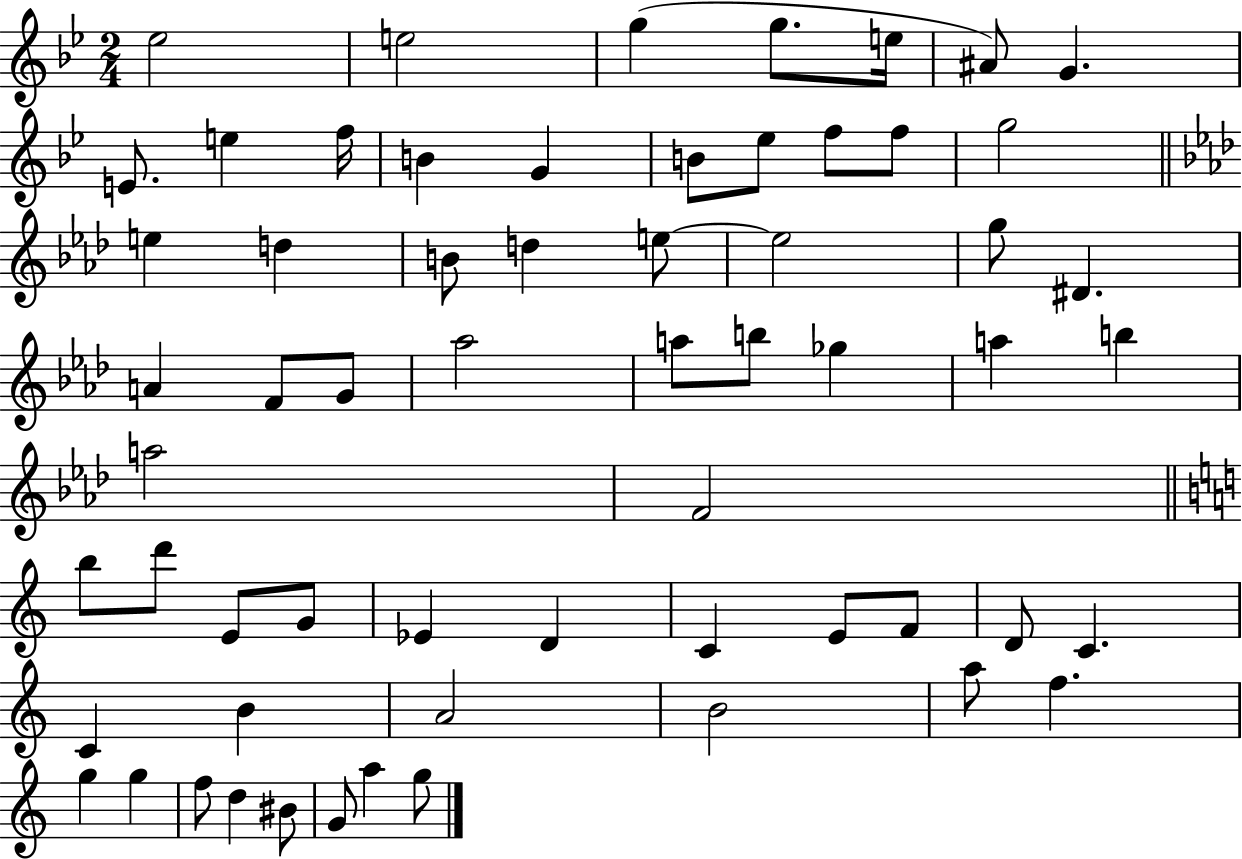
Eb5/h E5/h G5/q G5/e. E5/s A#4/e G4/q. E4/e. E5/q F5/s B4/q G4/q B4/e Eb5/e F5/e F5/e G5/h E5/q D5/q B4/e D5/q E5/e E5/h G5/e D#4/q. A4/q F4/e G4/e Ab5/h A5/e B5/e Gb5/q A5/q B5/q A5/h F4/h B5/e D6/e E4/e G4/e Eb4/q D4/q C4/q E4/e F4/e D4/e C4/q. C4/q B4/q A4/h B4/h A5/e F5/q. G5/q G5/q F5/e D5/q B#4/e G4/e A5/q G5/e